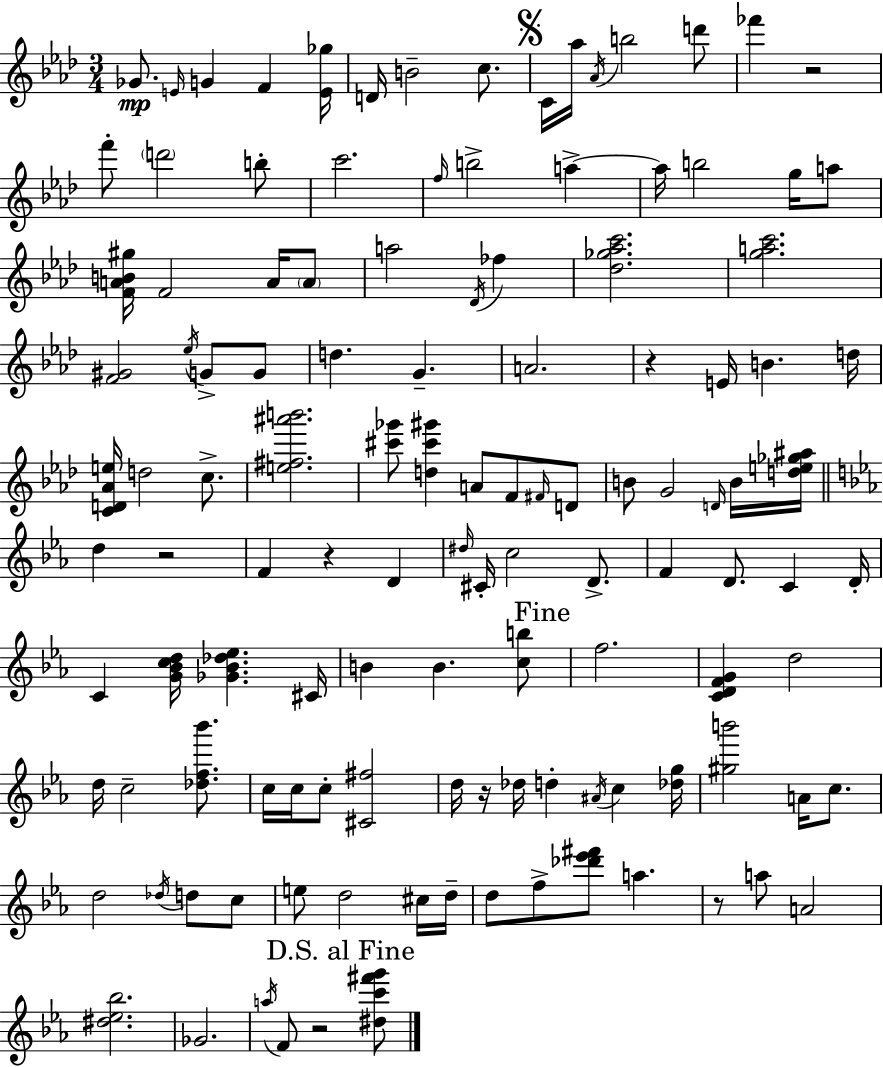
{
  \clef treble
  \numericTimeSignature
  \time 3/4
  \key aes \major
  ges'8.\mp \grace { e'16 } g'4 f'4 <e' ges''>16 | d'16 b'2-- c''8. | \mark \markup { \musicglyph "scripts.segno" } c'16 aes''16 \acciaccatura { aes'16 } b''2 d'''8 | fes'''4 r2 | \break f'''8-. \parenthesize d'''2 b''8-. | c'''2. | \grace { f''16 } b''2-> a''4->~ | a''16 b''2 g''16 a''8 | \break <f' a' b' gis''>16 f'2 a'16 \parenthesize a'8 | a''2 \acciaccatura { des'16 } fes''4 | <des'' ges'' aes'' c'''>2. | <g'' a'' c'''>2. | \break <f' gis'>2 \acciaccatura { ees''16 } g'8-> g'8 | d''4. g'4.-- | a'2. | r4 e'16 b'4. d''16 | \break <c' d' aes' e''>16 d''2 c''8.-> | <e'' fis'' ais''' b'''>2. | <cis''' ges'''>8 <d'' cis''' gis'''>4 a'8 f'8 \grace { fis'16 } d'8 | b'8 g'2 \grace { d'16 } b'16 <d'' e'' ges'' ais''>16 | \break \bar "||" \break \key c \minor d''4 r2 | f'4 r4 d'4 | \grace { dis''16 } cis'16-. c''2 d'8.-> | f'4 d'8. c'4 d'16-. | \break c'4 <g' bes' c'' d''>16 <ges' bes' des'' ees''>4. cis'16 | b'4 b'4. <c'' b''>8 | \once \override Score.RehearsalMark.break-visibility = #begin-of-line-invisible \once \override Score.RehearsalMark.self-alignment-X = #RIGHT \mark "Fine" f''2. | <c' d' f' g'>4 d''2 | \break d''16 c''2-- <des'' f'' bes'''>8. | c''16 c''16 c''8-. <cis' fis''>2 | d''16 r16 des''16 d''4-. \acciaccatura { ais'16 } c''4 <des'' g''>16 | <gis'' b'''>2 a'16 c''8. | \break d''2 \acciaccatura { des''16 } d''8 c''8 | e''8 d''2 cis''16 d''16-- | d''8 f''8-> <des''' ees''' fis'''>8 a''4. | r8 a''8 a'2 | \break <dis'' ees'' bes''>2. | ges'2. | \acciaccatura { a''16 } f'8 r2 <dis'' c''' fis''' g'''>8 | \once \override Score.RehearsalMark.break-visibility = #begin-of-line-invisible \once \override Score.RehearsalMark.self-alignment-X = #RIGHT \mark "D.S. al Fine" \bar "|."
}